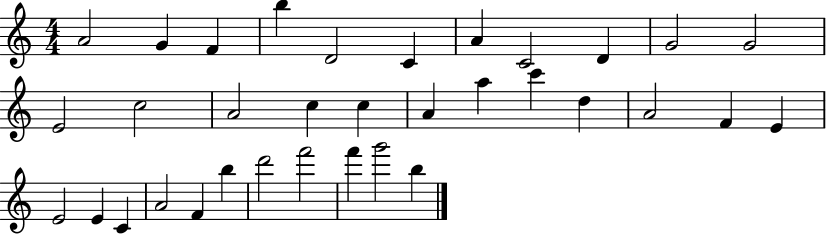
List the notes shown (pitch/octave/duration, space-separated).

A4/h G4/q F4/q B5/q D4/h C4/q A4/q C4/h D4/q G4/h G4/h E4/h C5/h A4/h C5/q C5/q A4/q A5/q C6/q D5/q A4/h F4/q E4/q E4/h E4/q C4/q A4/h F4/q B5/q D6/h F6/h F6/q G6/h B5/q